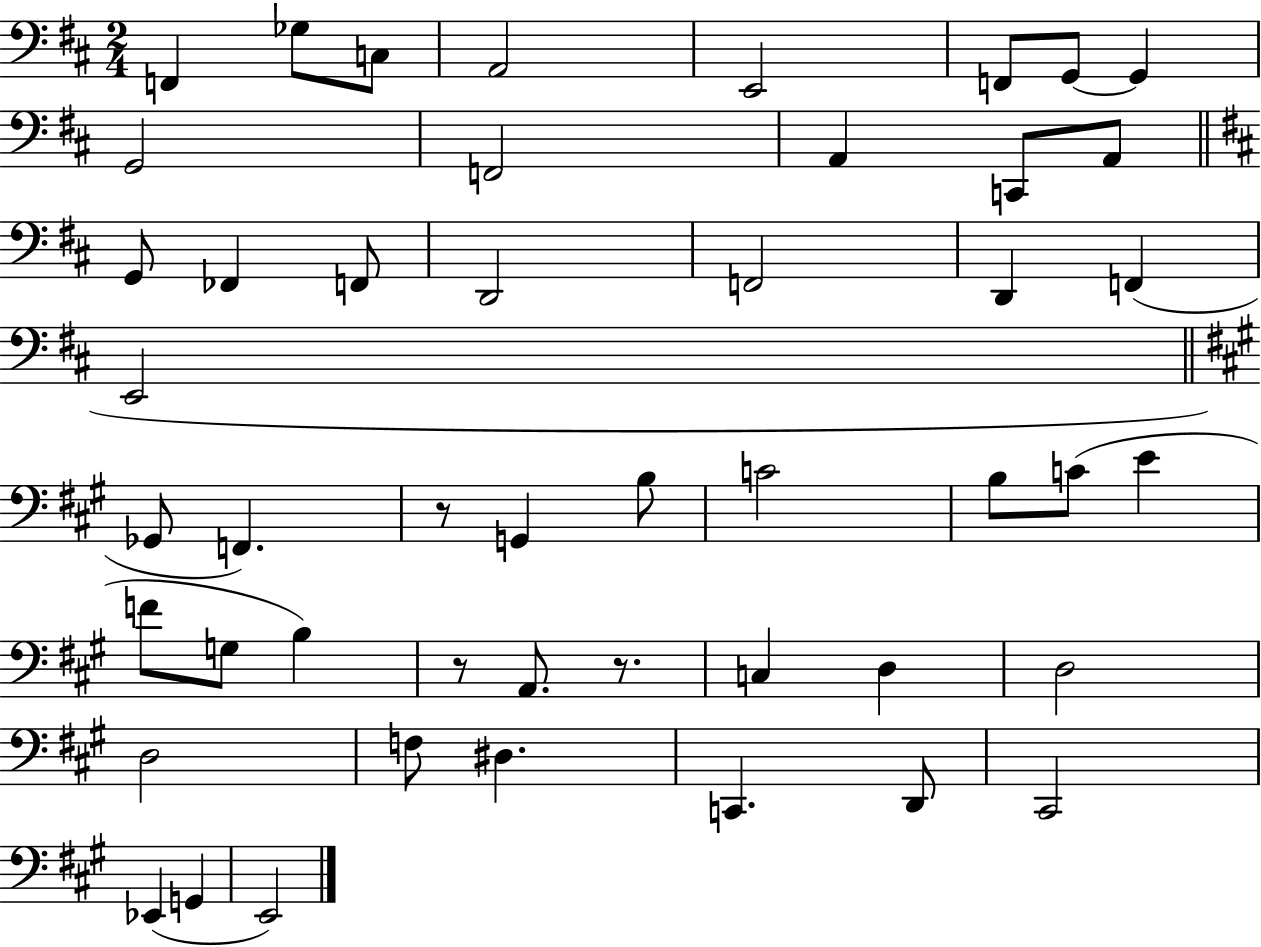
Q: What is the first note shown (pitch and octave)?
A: F2